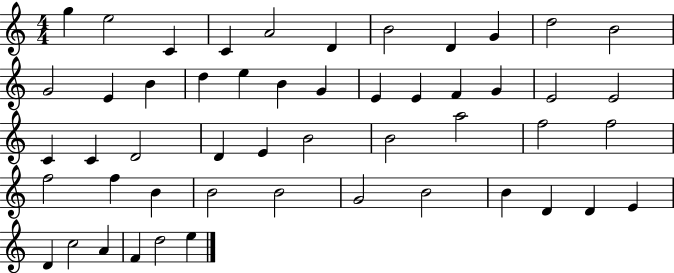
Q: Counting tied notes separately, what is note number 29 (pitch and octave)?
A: E4